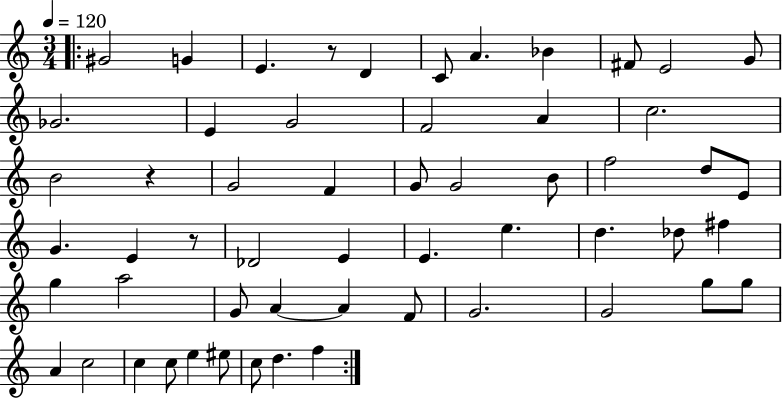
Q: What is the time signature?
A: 3/4